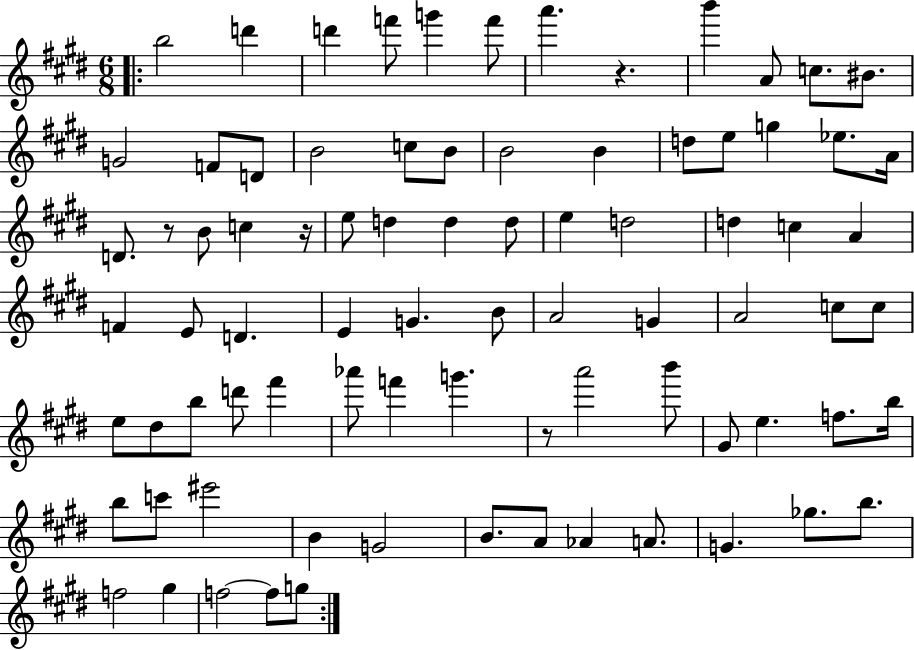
B5/h D6/q D6/q F6/e G6/q F6/e A6/q. R/q. B6/q A4/e C5/e. B#4/e. G4/h F4/e D4/e B4/h C5/e B4/e B4/h B4/q D5/e E5/e G5/q Eb5/e. A4/s D4/e. R/e B4/e C5/q R/s E5/e D5/q D5/q D5/e E5/q D5/h D5/q C5/q A4/q F4/q E4/e D4/q. E4/q G4/q. B4/e A4/h G4/q A4/h C5/e C5/e E5/e D#5/e B5/e D6/e F#6/q Ab6/e F6/q G6/q. R/e A6/h B6/e G#4/e E5/q. F5/e. B5/s B5/e C6/e E#6/h B4/q G4/h B4/e. A4/e Ab4/q A4/e. G4/q. Gb5/e. B5/e. F5/h G#5/q F5/h F5/e G5/e